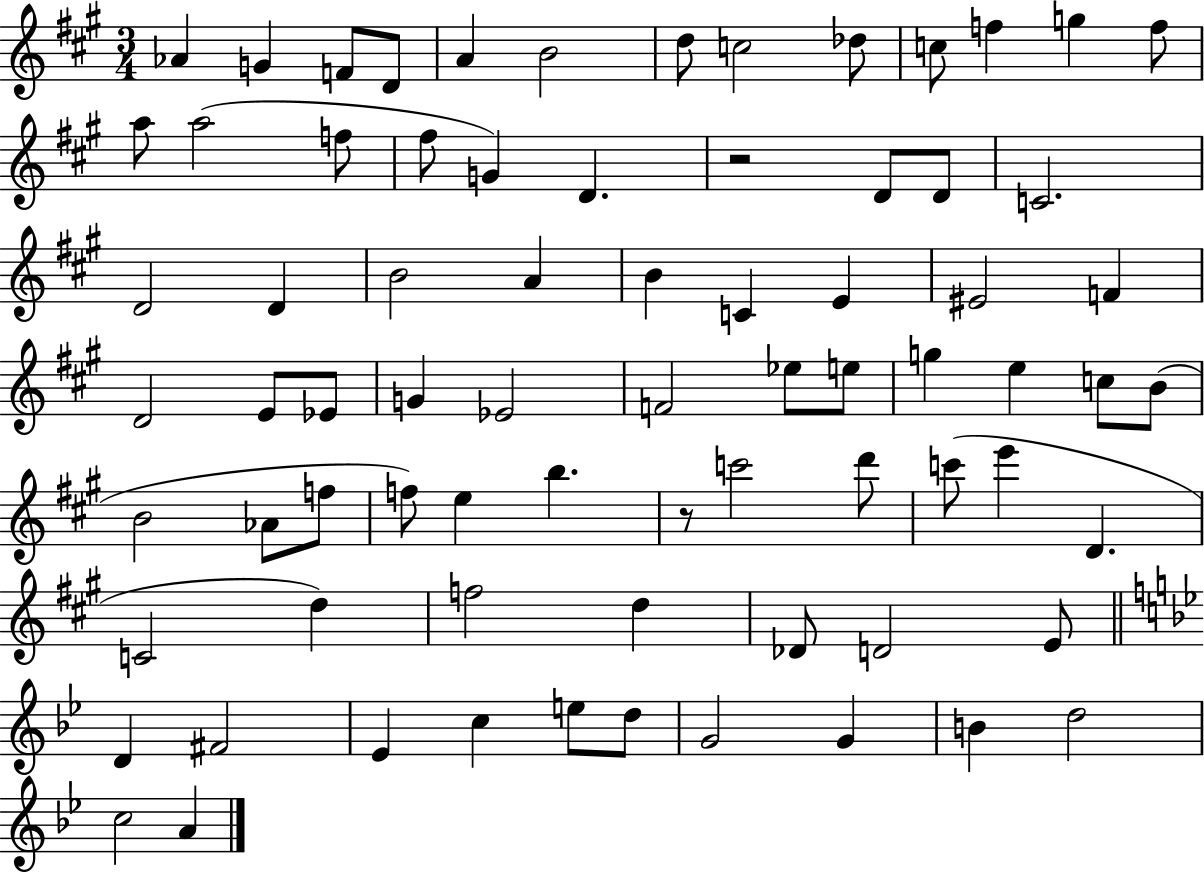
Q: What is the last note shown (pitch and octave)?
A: A4